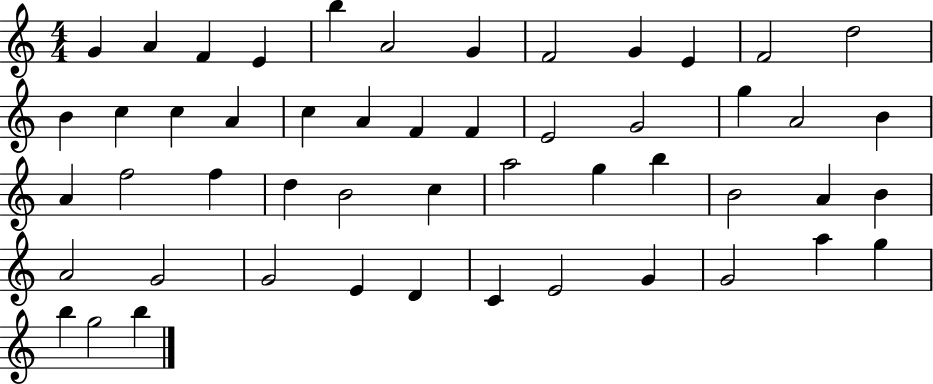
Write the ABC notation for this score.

X:1
T:
M:4/4
L:1/8
K:C
G2 A2 F2 E2 | b2 A4 G2 | F4 G2 E2 | F4 d4 |
B2 c2 c2 A2 | c2 A2 F2 F2 | E4 G4 | g2 A4 B2 |
A2 f4 f2 | d2 B4 c2 | a4 g2 b2 | B4 A2 B2 |
A4 G4 | G4 E2 D2 | C2 E4 G2 | G4 a2 g2 |
b2 g4 b2 |]